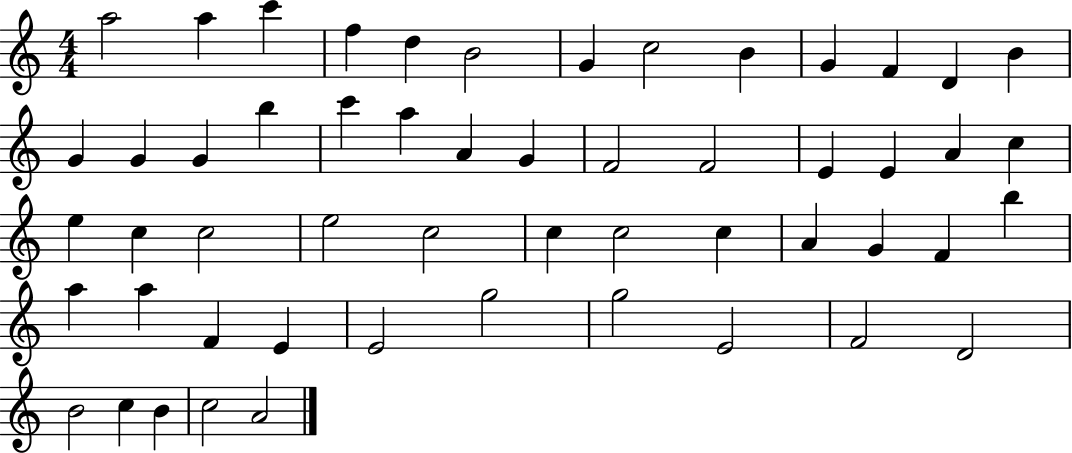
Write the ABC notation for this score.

X:1
T:
M:4/4
L:1/8
K:C
a4 a2 c'2 | f2 d2 B4 | G2 c4 B2 | G2 F2 D2 B2 |
G2 G2 G2 b2 | c'2 a2 A2 G2 | F4 F4 | E2 E2 A2 c2 |
e2 c2 c4 | e4 c4 | c2 c4 c2 | A2 G2 F2 b2 |
a2 a2 F2 E2 | E4 g4 | g4 E4 | F4 D4 |
B4 c2 B2 | c4 A4 |]